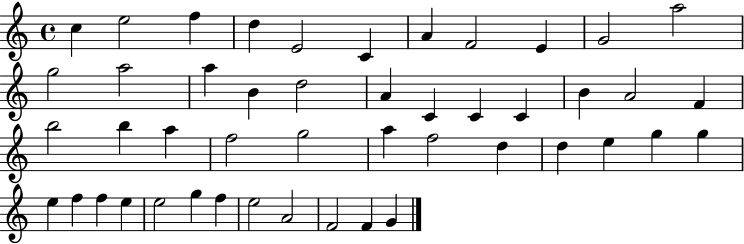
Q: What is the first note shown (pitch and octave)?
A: C5